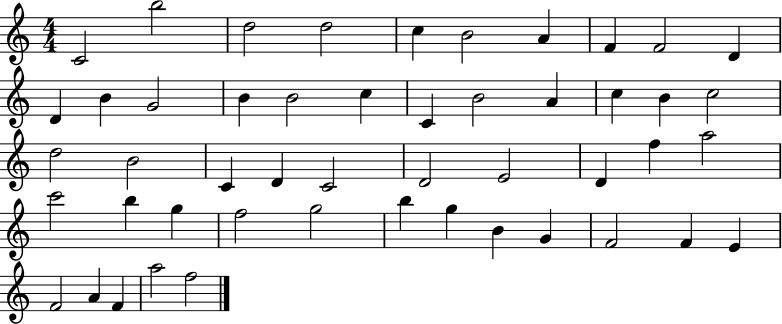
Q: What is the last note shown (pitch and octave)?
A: F5